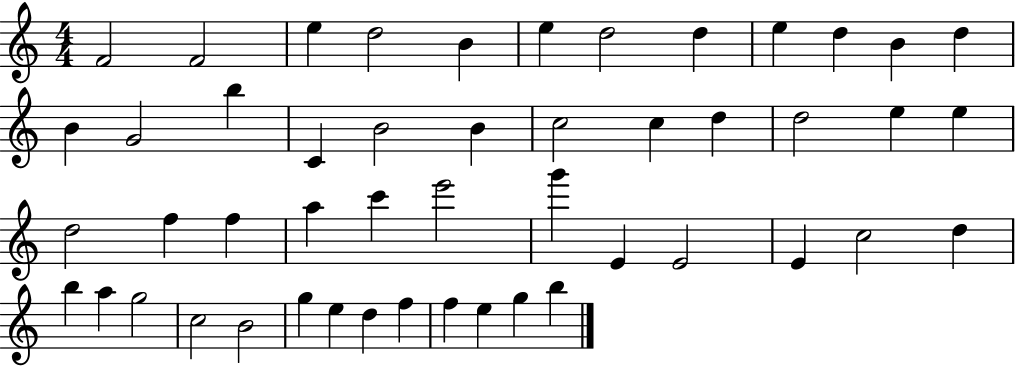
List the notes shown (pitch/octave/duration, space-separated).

F4/h F4/h E5/q D5/h B4/q E5/q D5/h D5/q E5/q D5/q B4/q D5/q B4/q G4/h B5/q C4/q B4/h B4/q C5/h C5/q D5/q D5/h E5/q E5/q D5/h F5/q F5/q A5/q C6/q E6/h G6/q E4/q E4/h E4/q C5/h D5/q B5/q A5/q G5/h C5/h B4/h G5/q E5/q D5/q F5/q F5/q E5/q G5/q B5/q